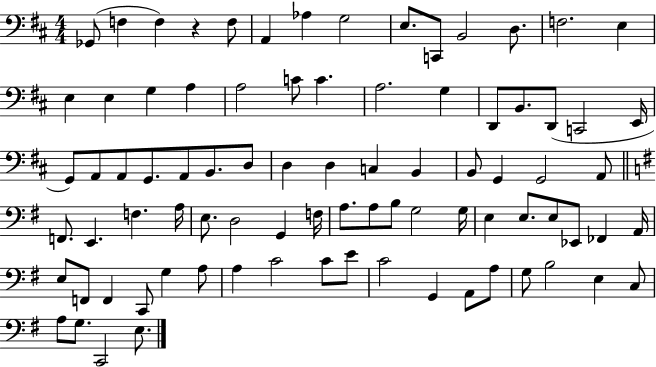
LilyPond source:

{
  \clef bass
  \numericTimeSignature
  \time 4/4
  \key d \major
  ges,8( f4 f4) r4 f8 | a,4 aes4 g2 | e8. c,8 b,2 d8. | f2. e4 | \break e4 e4 g4 a4 | a2 c'8 c'4. | a2. g4 | d,8 b,8. d,8( c,2 e,16 | \break g,8) a,8 a,8 g,8. a,8 b,8. d8 | d4 d4 c4 b,4 | b,8 g,4 g,2 a,8 | \bar "||" \break \key g \major f,8. e,4. f4. a16 | e8. d2 g,4 f16 | a8. a8 b8 g2 g16 | e4 e8. e8 ees,8 fes,4 a,16 | \break e8 f,8 f,4 c,8 g4 a8 | a4 c'2 c'8 e'8 | c'2 g,4 a,8 a8 | g8 b2 e4 c8 | \break a8 g8. c,2 e8. | \bar "|."
}